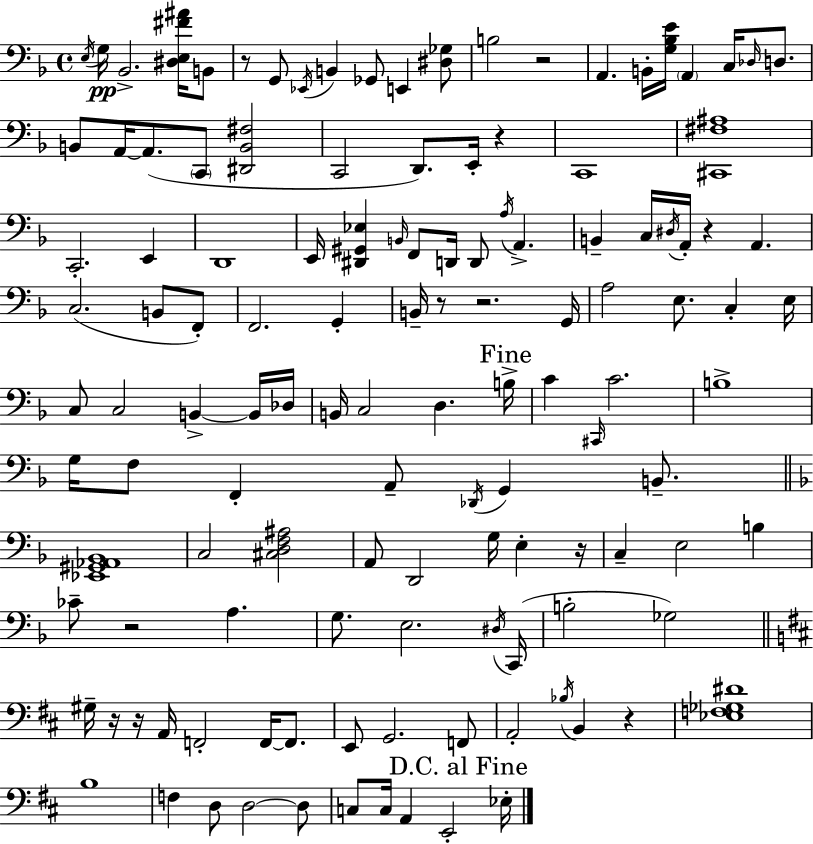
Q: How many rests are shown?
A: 11